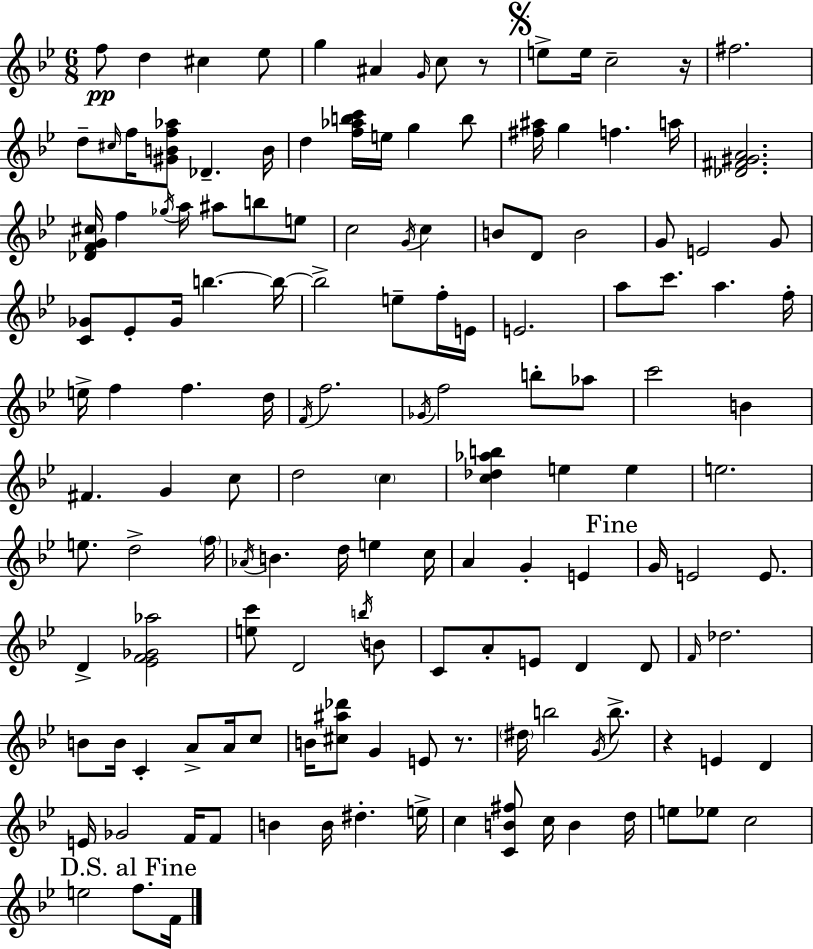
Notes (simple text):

F5/e D5/q C#5/q Eb5/e G5/q A#4/q {G4/s} C5/e R/e E5/e E5/s C5/h R/s F#5/h. D5/e {C#5/s} F5/s [G#4,B4,F5,Ab5]/e Db4/q. B4/s D5/q [F5,Ab5,B5,C6]/s E5/s G5/q B5/e [F#5,A#5]/s G5/q F5/q. A5/s [Db4,F#4,G#4,A4]/h. [Db4,F4,G4,C#5]/s F5/q {Gb5/s} A5/s A#5/e B5/e E5/e C5/h {G4/s} C5/q B4/e D4/e B4/h G4/e E4/h G4/e [C4,Gb4]/e Eb4/e Gb4/s B5/q. B5/s B5/h E5/e F5/s E4/s E4/h. A5/e C6/e. A5/q. F5/s E5/s F5/q F5/q. D5/s {F4/s} F5/h. {Gb4/s} F5/h B5/e Ab5/e C6/h B4/q F#4/q. G4/q C5/e D5/h C5/q [C5,Db5,Ab5,B5]/q E5/q E5/q E5/h. E5/e. D5/h F5/s {Ab4/s} B4/q. D5/s E5/q C5/s A4/q G4/q E4/q G4/s E4/h E4/e. D4/q [Eb4,F4,Gb4,Ab5]/h [E5,C6]/e D4/h {B5/s} B4/e C4/e A4/e E4/e D4/q D4/e {F4/s} Db5/h. B4/e B4/s C4/q A4/e A4/s C5/e B4/s [C#5,A#5,Db6]/e G4/q E4/e R/e. D#5/s B5/h {G4/s} B5/e. R/q E4/q D4/q E4/s Gb4/h F4/s F4/e B4/q B4/s D#5/q. E5/s C5/q [C4,B4,F#5]/e C5/s B4/q D5/s E5/e Eb5/e C5/h E5/h F5/e. F4/s